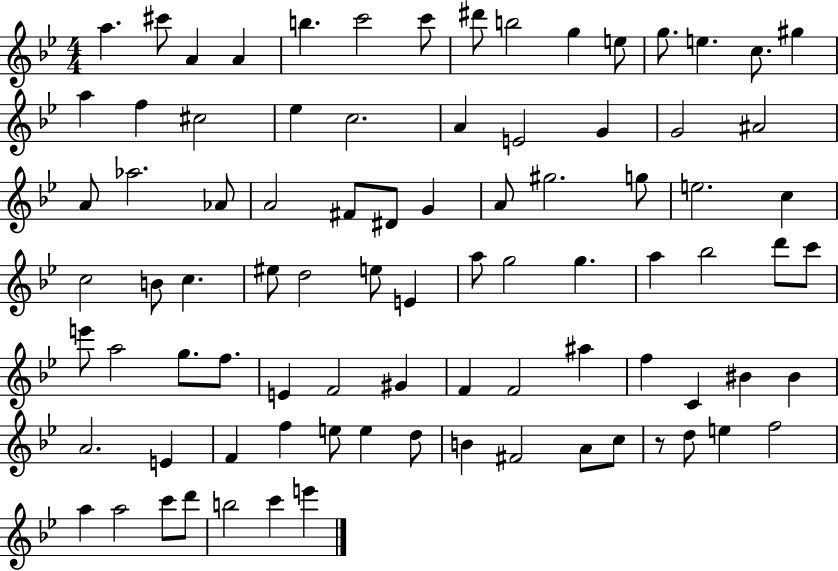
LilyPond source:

{
  \clef treble
  \numericTimeSignature
  \time 4/4
  \key bes \major
  a''4. cis'''8 a'4 a'4 | b''4. c'''2 c'''8 | dis'''8 b''2 g''4 e''8 | g''8. e''4. c''8. gis''4 | \break a''4 f''4 cis''2 | ees''4 c''2. | a'4 e'2 g'4 | g'2 ais'2 | \break a'8 aes''2. aes'8 | a'2 fis'8 dis'8 g'4 | a'8 gis''2. g''8 | e''2. c''4 | \break c''2 b'8 c''4. | eis''8 d''2 e''8 e'4 | a''8 g''2 g''4. | a''4 bes''2 d'''8 c'''8 | \break e'''8 a''2 g''8. f''8. | e'4 f'2 gis'4 | f'4 f'2 ais''4 | f''4 c'4 bis'4 bis'4 | \break a'2. e'4 | f'4 f''4 e''8 e''4 d''8 | b'4 fis'2 a'8 c''8 | r8 d''8 e''4 f''2 | \break a''4 a''2 c'''8 d'''8 | b''2 c'''4 e'''4 | \bar "|."
}